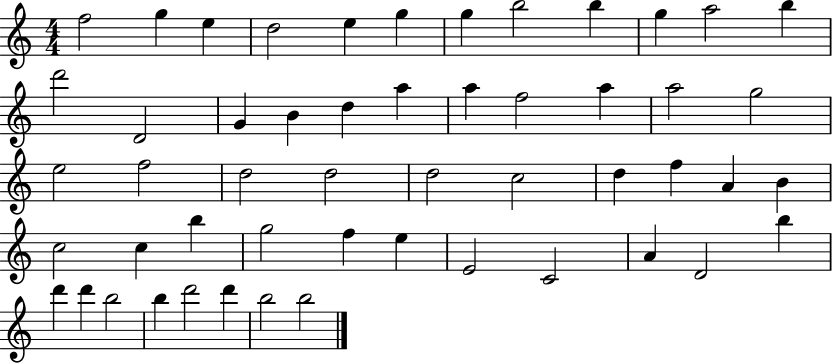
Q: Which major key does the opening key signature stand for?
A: C major